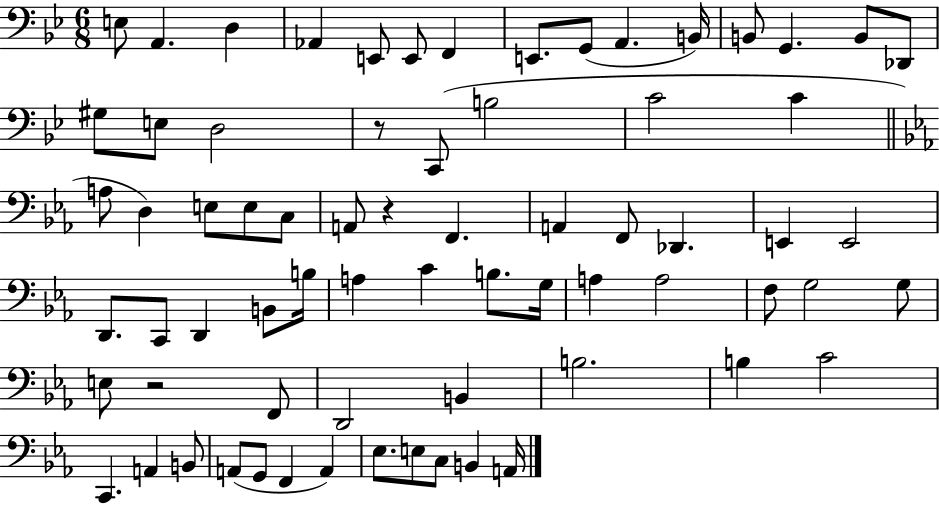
{
  \clef bass
  \numericTimeSignature
  \time 6/8
  \key bes \major
  e8 a,4. d4 | aes,4 e,8 e,8 f,4 | e,8. g,8( a,4. b,16) | b,8 g,4. b,8 des,8 | \break gis8 e8 d2 | r8 c,8( b2 | c'2 c'4 | \bar "||" \break \key ees \major a8 d4) e8 e8 c8 | a,8 r4 f,4. | a,4 f,8 des,4. | e,4 e,2 | \break d,8. c,8 d,4 b,8 b16 | a4 c'4 b8. g16 | a4 a2 | f8 g2 g8 | \break e8 r2 f,8 | d,2 b,4 | b2. | b4 c'2 | \break c,4. a,4 b,8 | a,8( g,8 f,4 a,4) | ees8. e8 c8 b,4 a,16 | \bar "|."
}